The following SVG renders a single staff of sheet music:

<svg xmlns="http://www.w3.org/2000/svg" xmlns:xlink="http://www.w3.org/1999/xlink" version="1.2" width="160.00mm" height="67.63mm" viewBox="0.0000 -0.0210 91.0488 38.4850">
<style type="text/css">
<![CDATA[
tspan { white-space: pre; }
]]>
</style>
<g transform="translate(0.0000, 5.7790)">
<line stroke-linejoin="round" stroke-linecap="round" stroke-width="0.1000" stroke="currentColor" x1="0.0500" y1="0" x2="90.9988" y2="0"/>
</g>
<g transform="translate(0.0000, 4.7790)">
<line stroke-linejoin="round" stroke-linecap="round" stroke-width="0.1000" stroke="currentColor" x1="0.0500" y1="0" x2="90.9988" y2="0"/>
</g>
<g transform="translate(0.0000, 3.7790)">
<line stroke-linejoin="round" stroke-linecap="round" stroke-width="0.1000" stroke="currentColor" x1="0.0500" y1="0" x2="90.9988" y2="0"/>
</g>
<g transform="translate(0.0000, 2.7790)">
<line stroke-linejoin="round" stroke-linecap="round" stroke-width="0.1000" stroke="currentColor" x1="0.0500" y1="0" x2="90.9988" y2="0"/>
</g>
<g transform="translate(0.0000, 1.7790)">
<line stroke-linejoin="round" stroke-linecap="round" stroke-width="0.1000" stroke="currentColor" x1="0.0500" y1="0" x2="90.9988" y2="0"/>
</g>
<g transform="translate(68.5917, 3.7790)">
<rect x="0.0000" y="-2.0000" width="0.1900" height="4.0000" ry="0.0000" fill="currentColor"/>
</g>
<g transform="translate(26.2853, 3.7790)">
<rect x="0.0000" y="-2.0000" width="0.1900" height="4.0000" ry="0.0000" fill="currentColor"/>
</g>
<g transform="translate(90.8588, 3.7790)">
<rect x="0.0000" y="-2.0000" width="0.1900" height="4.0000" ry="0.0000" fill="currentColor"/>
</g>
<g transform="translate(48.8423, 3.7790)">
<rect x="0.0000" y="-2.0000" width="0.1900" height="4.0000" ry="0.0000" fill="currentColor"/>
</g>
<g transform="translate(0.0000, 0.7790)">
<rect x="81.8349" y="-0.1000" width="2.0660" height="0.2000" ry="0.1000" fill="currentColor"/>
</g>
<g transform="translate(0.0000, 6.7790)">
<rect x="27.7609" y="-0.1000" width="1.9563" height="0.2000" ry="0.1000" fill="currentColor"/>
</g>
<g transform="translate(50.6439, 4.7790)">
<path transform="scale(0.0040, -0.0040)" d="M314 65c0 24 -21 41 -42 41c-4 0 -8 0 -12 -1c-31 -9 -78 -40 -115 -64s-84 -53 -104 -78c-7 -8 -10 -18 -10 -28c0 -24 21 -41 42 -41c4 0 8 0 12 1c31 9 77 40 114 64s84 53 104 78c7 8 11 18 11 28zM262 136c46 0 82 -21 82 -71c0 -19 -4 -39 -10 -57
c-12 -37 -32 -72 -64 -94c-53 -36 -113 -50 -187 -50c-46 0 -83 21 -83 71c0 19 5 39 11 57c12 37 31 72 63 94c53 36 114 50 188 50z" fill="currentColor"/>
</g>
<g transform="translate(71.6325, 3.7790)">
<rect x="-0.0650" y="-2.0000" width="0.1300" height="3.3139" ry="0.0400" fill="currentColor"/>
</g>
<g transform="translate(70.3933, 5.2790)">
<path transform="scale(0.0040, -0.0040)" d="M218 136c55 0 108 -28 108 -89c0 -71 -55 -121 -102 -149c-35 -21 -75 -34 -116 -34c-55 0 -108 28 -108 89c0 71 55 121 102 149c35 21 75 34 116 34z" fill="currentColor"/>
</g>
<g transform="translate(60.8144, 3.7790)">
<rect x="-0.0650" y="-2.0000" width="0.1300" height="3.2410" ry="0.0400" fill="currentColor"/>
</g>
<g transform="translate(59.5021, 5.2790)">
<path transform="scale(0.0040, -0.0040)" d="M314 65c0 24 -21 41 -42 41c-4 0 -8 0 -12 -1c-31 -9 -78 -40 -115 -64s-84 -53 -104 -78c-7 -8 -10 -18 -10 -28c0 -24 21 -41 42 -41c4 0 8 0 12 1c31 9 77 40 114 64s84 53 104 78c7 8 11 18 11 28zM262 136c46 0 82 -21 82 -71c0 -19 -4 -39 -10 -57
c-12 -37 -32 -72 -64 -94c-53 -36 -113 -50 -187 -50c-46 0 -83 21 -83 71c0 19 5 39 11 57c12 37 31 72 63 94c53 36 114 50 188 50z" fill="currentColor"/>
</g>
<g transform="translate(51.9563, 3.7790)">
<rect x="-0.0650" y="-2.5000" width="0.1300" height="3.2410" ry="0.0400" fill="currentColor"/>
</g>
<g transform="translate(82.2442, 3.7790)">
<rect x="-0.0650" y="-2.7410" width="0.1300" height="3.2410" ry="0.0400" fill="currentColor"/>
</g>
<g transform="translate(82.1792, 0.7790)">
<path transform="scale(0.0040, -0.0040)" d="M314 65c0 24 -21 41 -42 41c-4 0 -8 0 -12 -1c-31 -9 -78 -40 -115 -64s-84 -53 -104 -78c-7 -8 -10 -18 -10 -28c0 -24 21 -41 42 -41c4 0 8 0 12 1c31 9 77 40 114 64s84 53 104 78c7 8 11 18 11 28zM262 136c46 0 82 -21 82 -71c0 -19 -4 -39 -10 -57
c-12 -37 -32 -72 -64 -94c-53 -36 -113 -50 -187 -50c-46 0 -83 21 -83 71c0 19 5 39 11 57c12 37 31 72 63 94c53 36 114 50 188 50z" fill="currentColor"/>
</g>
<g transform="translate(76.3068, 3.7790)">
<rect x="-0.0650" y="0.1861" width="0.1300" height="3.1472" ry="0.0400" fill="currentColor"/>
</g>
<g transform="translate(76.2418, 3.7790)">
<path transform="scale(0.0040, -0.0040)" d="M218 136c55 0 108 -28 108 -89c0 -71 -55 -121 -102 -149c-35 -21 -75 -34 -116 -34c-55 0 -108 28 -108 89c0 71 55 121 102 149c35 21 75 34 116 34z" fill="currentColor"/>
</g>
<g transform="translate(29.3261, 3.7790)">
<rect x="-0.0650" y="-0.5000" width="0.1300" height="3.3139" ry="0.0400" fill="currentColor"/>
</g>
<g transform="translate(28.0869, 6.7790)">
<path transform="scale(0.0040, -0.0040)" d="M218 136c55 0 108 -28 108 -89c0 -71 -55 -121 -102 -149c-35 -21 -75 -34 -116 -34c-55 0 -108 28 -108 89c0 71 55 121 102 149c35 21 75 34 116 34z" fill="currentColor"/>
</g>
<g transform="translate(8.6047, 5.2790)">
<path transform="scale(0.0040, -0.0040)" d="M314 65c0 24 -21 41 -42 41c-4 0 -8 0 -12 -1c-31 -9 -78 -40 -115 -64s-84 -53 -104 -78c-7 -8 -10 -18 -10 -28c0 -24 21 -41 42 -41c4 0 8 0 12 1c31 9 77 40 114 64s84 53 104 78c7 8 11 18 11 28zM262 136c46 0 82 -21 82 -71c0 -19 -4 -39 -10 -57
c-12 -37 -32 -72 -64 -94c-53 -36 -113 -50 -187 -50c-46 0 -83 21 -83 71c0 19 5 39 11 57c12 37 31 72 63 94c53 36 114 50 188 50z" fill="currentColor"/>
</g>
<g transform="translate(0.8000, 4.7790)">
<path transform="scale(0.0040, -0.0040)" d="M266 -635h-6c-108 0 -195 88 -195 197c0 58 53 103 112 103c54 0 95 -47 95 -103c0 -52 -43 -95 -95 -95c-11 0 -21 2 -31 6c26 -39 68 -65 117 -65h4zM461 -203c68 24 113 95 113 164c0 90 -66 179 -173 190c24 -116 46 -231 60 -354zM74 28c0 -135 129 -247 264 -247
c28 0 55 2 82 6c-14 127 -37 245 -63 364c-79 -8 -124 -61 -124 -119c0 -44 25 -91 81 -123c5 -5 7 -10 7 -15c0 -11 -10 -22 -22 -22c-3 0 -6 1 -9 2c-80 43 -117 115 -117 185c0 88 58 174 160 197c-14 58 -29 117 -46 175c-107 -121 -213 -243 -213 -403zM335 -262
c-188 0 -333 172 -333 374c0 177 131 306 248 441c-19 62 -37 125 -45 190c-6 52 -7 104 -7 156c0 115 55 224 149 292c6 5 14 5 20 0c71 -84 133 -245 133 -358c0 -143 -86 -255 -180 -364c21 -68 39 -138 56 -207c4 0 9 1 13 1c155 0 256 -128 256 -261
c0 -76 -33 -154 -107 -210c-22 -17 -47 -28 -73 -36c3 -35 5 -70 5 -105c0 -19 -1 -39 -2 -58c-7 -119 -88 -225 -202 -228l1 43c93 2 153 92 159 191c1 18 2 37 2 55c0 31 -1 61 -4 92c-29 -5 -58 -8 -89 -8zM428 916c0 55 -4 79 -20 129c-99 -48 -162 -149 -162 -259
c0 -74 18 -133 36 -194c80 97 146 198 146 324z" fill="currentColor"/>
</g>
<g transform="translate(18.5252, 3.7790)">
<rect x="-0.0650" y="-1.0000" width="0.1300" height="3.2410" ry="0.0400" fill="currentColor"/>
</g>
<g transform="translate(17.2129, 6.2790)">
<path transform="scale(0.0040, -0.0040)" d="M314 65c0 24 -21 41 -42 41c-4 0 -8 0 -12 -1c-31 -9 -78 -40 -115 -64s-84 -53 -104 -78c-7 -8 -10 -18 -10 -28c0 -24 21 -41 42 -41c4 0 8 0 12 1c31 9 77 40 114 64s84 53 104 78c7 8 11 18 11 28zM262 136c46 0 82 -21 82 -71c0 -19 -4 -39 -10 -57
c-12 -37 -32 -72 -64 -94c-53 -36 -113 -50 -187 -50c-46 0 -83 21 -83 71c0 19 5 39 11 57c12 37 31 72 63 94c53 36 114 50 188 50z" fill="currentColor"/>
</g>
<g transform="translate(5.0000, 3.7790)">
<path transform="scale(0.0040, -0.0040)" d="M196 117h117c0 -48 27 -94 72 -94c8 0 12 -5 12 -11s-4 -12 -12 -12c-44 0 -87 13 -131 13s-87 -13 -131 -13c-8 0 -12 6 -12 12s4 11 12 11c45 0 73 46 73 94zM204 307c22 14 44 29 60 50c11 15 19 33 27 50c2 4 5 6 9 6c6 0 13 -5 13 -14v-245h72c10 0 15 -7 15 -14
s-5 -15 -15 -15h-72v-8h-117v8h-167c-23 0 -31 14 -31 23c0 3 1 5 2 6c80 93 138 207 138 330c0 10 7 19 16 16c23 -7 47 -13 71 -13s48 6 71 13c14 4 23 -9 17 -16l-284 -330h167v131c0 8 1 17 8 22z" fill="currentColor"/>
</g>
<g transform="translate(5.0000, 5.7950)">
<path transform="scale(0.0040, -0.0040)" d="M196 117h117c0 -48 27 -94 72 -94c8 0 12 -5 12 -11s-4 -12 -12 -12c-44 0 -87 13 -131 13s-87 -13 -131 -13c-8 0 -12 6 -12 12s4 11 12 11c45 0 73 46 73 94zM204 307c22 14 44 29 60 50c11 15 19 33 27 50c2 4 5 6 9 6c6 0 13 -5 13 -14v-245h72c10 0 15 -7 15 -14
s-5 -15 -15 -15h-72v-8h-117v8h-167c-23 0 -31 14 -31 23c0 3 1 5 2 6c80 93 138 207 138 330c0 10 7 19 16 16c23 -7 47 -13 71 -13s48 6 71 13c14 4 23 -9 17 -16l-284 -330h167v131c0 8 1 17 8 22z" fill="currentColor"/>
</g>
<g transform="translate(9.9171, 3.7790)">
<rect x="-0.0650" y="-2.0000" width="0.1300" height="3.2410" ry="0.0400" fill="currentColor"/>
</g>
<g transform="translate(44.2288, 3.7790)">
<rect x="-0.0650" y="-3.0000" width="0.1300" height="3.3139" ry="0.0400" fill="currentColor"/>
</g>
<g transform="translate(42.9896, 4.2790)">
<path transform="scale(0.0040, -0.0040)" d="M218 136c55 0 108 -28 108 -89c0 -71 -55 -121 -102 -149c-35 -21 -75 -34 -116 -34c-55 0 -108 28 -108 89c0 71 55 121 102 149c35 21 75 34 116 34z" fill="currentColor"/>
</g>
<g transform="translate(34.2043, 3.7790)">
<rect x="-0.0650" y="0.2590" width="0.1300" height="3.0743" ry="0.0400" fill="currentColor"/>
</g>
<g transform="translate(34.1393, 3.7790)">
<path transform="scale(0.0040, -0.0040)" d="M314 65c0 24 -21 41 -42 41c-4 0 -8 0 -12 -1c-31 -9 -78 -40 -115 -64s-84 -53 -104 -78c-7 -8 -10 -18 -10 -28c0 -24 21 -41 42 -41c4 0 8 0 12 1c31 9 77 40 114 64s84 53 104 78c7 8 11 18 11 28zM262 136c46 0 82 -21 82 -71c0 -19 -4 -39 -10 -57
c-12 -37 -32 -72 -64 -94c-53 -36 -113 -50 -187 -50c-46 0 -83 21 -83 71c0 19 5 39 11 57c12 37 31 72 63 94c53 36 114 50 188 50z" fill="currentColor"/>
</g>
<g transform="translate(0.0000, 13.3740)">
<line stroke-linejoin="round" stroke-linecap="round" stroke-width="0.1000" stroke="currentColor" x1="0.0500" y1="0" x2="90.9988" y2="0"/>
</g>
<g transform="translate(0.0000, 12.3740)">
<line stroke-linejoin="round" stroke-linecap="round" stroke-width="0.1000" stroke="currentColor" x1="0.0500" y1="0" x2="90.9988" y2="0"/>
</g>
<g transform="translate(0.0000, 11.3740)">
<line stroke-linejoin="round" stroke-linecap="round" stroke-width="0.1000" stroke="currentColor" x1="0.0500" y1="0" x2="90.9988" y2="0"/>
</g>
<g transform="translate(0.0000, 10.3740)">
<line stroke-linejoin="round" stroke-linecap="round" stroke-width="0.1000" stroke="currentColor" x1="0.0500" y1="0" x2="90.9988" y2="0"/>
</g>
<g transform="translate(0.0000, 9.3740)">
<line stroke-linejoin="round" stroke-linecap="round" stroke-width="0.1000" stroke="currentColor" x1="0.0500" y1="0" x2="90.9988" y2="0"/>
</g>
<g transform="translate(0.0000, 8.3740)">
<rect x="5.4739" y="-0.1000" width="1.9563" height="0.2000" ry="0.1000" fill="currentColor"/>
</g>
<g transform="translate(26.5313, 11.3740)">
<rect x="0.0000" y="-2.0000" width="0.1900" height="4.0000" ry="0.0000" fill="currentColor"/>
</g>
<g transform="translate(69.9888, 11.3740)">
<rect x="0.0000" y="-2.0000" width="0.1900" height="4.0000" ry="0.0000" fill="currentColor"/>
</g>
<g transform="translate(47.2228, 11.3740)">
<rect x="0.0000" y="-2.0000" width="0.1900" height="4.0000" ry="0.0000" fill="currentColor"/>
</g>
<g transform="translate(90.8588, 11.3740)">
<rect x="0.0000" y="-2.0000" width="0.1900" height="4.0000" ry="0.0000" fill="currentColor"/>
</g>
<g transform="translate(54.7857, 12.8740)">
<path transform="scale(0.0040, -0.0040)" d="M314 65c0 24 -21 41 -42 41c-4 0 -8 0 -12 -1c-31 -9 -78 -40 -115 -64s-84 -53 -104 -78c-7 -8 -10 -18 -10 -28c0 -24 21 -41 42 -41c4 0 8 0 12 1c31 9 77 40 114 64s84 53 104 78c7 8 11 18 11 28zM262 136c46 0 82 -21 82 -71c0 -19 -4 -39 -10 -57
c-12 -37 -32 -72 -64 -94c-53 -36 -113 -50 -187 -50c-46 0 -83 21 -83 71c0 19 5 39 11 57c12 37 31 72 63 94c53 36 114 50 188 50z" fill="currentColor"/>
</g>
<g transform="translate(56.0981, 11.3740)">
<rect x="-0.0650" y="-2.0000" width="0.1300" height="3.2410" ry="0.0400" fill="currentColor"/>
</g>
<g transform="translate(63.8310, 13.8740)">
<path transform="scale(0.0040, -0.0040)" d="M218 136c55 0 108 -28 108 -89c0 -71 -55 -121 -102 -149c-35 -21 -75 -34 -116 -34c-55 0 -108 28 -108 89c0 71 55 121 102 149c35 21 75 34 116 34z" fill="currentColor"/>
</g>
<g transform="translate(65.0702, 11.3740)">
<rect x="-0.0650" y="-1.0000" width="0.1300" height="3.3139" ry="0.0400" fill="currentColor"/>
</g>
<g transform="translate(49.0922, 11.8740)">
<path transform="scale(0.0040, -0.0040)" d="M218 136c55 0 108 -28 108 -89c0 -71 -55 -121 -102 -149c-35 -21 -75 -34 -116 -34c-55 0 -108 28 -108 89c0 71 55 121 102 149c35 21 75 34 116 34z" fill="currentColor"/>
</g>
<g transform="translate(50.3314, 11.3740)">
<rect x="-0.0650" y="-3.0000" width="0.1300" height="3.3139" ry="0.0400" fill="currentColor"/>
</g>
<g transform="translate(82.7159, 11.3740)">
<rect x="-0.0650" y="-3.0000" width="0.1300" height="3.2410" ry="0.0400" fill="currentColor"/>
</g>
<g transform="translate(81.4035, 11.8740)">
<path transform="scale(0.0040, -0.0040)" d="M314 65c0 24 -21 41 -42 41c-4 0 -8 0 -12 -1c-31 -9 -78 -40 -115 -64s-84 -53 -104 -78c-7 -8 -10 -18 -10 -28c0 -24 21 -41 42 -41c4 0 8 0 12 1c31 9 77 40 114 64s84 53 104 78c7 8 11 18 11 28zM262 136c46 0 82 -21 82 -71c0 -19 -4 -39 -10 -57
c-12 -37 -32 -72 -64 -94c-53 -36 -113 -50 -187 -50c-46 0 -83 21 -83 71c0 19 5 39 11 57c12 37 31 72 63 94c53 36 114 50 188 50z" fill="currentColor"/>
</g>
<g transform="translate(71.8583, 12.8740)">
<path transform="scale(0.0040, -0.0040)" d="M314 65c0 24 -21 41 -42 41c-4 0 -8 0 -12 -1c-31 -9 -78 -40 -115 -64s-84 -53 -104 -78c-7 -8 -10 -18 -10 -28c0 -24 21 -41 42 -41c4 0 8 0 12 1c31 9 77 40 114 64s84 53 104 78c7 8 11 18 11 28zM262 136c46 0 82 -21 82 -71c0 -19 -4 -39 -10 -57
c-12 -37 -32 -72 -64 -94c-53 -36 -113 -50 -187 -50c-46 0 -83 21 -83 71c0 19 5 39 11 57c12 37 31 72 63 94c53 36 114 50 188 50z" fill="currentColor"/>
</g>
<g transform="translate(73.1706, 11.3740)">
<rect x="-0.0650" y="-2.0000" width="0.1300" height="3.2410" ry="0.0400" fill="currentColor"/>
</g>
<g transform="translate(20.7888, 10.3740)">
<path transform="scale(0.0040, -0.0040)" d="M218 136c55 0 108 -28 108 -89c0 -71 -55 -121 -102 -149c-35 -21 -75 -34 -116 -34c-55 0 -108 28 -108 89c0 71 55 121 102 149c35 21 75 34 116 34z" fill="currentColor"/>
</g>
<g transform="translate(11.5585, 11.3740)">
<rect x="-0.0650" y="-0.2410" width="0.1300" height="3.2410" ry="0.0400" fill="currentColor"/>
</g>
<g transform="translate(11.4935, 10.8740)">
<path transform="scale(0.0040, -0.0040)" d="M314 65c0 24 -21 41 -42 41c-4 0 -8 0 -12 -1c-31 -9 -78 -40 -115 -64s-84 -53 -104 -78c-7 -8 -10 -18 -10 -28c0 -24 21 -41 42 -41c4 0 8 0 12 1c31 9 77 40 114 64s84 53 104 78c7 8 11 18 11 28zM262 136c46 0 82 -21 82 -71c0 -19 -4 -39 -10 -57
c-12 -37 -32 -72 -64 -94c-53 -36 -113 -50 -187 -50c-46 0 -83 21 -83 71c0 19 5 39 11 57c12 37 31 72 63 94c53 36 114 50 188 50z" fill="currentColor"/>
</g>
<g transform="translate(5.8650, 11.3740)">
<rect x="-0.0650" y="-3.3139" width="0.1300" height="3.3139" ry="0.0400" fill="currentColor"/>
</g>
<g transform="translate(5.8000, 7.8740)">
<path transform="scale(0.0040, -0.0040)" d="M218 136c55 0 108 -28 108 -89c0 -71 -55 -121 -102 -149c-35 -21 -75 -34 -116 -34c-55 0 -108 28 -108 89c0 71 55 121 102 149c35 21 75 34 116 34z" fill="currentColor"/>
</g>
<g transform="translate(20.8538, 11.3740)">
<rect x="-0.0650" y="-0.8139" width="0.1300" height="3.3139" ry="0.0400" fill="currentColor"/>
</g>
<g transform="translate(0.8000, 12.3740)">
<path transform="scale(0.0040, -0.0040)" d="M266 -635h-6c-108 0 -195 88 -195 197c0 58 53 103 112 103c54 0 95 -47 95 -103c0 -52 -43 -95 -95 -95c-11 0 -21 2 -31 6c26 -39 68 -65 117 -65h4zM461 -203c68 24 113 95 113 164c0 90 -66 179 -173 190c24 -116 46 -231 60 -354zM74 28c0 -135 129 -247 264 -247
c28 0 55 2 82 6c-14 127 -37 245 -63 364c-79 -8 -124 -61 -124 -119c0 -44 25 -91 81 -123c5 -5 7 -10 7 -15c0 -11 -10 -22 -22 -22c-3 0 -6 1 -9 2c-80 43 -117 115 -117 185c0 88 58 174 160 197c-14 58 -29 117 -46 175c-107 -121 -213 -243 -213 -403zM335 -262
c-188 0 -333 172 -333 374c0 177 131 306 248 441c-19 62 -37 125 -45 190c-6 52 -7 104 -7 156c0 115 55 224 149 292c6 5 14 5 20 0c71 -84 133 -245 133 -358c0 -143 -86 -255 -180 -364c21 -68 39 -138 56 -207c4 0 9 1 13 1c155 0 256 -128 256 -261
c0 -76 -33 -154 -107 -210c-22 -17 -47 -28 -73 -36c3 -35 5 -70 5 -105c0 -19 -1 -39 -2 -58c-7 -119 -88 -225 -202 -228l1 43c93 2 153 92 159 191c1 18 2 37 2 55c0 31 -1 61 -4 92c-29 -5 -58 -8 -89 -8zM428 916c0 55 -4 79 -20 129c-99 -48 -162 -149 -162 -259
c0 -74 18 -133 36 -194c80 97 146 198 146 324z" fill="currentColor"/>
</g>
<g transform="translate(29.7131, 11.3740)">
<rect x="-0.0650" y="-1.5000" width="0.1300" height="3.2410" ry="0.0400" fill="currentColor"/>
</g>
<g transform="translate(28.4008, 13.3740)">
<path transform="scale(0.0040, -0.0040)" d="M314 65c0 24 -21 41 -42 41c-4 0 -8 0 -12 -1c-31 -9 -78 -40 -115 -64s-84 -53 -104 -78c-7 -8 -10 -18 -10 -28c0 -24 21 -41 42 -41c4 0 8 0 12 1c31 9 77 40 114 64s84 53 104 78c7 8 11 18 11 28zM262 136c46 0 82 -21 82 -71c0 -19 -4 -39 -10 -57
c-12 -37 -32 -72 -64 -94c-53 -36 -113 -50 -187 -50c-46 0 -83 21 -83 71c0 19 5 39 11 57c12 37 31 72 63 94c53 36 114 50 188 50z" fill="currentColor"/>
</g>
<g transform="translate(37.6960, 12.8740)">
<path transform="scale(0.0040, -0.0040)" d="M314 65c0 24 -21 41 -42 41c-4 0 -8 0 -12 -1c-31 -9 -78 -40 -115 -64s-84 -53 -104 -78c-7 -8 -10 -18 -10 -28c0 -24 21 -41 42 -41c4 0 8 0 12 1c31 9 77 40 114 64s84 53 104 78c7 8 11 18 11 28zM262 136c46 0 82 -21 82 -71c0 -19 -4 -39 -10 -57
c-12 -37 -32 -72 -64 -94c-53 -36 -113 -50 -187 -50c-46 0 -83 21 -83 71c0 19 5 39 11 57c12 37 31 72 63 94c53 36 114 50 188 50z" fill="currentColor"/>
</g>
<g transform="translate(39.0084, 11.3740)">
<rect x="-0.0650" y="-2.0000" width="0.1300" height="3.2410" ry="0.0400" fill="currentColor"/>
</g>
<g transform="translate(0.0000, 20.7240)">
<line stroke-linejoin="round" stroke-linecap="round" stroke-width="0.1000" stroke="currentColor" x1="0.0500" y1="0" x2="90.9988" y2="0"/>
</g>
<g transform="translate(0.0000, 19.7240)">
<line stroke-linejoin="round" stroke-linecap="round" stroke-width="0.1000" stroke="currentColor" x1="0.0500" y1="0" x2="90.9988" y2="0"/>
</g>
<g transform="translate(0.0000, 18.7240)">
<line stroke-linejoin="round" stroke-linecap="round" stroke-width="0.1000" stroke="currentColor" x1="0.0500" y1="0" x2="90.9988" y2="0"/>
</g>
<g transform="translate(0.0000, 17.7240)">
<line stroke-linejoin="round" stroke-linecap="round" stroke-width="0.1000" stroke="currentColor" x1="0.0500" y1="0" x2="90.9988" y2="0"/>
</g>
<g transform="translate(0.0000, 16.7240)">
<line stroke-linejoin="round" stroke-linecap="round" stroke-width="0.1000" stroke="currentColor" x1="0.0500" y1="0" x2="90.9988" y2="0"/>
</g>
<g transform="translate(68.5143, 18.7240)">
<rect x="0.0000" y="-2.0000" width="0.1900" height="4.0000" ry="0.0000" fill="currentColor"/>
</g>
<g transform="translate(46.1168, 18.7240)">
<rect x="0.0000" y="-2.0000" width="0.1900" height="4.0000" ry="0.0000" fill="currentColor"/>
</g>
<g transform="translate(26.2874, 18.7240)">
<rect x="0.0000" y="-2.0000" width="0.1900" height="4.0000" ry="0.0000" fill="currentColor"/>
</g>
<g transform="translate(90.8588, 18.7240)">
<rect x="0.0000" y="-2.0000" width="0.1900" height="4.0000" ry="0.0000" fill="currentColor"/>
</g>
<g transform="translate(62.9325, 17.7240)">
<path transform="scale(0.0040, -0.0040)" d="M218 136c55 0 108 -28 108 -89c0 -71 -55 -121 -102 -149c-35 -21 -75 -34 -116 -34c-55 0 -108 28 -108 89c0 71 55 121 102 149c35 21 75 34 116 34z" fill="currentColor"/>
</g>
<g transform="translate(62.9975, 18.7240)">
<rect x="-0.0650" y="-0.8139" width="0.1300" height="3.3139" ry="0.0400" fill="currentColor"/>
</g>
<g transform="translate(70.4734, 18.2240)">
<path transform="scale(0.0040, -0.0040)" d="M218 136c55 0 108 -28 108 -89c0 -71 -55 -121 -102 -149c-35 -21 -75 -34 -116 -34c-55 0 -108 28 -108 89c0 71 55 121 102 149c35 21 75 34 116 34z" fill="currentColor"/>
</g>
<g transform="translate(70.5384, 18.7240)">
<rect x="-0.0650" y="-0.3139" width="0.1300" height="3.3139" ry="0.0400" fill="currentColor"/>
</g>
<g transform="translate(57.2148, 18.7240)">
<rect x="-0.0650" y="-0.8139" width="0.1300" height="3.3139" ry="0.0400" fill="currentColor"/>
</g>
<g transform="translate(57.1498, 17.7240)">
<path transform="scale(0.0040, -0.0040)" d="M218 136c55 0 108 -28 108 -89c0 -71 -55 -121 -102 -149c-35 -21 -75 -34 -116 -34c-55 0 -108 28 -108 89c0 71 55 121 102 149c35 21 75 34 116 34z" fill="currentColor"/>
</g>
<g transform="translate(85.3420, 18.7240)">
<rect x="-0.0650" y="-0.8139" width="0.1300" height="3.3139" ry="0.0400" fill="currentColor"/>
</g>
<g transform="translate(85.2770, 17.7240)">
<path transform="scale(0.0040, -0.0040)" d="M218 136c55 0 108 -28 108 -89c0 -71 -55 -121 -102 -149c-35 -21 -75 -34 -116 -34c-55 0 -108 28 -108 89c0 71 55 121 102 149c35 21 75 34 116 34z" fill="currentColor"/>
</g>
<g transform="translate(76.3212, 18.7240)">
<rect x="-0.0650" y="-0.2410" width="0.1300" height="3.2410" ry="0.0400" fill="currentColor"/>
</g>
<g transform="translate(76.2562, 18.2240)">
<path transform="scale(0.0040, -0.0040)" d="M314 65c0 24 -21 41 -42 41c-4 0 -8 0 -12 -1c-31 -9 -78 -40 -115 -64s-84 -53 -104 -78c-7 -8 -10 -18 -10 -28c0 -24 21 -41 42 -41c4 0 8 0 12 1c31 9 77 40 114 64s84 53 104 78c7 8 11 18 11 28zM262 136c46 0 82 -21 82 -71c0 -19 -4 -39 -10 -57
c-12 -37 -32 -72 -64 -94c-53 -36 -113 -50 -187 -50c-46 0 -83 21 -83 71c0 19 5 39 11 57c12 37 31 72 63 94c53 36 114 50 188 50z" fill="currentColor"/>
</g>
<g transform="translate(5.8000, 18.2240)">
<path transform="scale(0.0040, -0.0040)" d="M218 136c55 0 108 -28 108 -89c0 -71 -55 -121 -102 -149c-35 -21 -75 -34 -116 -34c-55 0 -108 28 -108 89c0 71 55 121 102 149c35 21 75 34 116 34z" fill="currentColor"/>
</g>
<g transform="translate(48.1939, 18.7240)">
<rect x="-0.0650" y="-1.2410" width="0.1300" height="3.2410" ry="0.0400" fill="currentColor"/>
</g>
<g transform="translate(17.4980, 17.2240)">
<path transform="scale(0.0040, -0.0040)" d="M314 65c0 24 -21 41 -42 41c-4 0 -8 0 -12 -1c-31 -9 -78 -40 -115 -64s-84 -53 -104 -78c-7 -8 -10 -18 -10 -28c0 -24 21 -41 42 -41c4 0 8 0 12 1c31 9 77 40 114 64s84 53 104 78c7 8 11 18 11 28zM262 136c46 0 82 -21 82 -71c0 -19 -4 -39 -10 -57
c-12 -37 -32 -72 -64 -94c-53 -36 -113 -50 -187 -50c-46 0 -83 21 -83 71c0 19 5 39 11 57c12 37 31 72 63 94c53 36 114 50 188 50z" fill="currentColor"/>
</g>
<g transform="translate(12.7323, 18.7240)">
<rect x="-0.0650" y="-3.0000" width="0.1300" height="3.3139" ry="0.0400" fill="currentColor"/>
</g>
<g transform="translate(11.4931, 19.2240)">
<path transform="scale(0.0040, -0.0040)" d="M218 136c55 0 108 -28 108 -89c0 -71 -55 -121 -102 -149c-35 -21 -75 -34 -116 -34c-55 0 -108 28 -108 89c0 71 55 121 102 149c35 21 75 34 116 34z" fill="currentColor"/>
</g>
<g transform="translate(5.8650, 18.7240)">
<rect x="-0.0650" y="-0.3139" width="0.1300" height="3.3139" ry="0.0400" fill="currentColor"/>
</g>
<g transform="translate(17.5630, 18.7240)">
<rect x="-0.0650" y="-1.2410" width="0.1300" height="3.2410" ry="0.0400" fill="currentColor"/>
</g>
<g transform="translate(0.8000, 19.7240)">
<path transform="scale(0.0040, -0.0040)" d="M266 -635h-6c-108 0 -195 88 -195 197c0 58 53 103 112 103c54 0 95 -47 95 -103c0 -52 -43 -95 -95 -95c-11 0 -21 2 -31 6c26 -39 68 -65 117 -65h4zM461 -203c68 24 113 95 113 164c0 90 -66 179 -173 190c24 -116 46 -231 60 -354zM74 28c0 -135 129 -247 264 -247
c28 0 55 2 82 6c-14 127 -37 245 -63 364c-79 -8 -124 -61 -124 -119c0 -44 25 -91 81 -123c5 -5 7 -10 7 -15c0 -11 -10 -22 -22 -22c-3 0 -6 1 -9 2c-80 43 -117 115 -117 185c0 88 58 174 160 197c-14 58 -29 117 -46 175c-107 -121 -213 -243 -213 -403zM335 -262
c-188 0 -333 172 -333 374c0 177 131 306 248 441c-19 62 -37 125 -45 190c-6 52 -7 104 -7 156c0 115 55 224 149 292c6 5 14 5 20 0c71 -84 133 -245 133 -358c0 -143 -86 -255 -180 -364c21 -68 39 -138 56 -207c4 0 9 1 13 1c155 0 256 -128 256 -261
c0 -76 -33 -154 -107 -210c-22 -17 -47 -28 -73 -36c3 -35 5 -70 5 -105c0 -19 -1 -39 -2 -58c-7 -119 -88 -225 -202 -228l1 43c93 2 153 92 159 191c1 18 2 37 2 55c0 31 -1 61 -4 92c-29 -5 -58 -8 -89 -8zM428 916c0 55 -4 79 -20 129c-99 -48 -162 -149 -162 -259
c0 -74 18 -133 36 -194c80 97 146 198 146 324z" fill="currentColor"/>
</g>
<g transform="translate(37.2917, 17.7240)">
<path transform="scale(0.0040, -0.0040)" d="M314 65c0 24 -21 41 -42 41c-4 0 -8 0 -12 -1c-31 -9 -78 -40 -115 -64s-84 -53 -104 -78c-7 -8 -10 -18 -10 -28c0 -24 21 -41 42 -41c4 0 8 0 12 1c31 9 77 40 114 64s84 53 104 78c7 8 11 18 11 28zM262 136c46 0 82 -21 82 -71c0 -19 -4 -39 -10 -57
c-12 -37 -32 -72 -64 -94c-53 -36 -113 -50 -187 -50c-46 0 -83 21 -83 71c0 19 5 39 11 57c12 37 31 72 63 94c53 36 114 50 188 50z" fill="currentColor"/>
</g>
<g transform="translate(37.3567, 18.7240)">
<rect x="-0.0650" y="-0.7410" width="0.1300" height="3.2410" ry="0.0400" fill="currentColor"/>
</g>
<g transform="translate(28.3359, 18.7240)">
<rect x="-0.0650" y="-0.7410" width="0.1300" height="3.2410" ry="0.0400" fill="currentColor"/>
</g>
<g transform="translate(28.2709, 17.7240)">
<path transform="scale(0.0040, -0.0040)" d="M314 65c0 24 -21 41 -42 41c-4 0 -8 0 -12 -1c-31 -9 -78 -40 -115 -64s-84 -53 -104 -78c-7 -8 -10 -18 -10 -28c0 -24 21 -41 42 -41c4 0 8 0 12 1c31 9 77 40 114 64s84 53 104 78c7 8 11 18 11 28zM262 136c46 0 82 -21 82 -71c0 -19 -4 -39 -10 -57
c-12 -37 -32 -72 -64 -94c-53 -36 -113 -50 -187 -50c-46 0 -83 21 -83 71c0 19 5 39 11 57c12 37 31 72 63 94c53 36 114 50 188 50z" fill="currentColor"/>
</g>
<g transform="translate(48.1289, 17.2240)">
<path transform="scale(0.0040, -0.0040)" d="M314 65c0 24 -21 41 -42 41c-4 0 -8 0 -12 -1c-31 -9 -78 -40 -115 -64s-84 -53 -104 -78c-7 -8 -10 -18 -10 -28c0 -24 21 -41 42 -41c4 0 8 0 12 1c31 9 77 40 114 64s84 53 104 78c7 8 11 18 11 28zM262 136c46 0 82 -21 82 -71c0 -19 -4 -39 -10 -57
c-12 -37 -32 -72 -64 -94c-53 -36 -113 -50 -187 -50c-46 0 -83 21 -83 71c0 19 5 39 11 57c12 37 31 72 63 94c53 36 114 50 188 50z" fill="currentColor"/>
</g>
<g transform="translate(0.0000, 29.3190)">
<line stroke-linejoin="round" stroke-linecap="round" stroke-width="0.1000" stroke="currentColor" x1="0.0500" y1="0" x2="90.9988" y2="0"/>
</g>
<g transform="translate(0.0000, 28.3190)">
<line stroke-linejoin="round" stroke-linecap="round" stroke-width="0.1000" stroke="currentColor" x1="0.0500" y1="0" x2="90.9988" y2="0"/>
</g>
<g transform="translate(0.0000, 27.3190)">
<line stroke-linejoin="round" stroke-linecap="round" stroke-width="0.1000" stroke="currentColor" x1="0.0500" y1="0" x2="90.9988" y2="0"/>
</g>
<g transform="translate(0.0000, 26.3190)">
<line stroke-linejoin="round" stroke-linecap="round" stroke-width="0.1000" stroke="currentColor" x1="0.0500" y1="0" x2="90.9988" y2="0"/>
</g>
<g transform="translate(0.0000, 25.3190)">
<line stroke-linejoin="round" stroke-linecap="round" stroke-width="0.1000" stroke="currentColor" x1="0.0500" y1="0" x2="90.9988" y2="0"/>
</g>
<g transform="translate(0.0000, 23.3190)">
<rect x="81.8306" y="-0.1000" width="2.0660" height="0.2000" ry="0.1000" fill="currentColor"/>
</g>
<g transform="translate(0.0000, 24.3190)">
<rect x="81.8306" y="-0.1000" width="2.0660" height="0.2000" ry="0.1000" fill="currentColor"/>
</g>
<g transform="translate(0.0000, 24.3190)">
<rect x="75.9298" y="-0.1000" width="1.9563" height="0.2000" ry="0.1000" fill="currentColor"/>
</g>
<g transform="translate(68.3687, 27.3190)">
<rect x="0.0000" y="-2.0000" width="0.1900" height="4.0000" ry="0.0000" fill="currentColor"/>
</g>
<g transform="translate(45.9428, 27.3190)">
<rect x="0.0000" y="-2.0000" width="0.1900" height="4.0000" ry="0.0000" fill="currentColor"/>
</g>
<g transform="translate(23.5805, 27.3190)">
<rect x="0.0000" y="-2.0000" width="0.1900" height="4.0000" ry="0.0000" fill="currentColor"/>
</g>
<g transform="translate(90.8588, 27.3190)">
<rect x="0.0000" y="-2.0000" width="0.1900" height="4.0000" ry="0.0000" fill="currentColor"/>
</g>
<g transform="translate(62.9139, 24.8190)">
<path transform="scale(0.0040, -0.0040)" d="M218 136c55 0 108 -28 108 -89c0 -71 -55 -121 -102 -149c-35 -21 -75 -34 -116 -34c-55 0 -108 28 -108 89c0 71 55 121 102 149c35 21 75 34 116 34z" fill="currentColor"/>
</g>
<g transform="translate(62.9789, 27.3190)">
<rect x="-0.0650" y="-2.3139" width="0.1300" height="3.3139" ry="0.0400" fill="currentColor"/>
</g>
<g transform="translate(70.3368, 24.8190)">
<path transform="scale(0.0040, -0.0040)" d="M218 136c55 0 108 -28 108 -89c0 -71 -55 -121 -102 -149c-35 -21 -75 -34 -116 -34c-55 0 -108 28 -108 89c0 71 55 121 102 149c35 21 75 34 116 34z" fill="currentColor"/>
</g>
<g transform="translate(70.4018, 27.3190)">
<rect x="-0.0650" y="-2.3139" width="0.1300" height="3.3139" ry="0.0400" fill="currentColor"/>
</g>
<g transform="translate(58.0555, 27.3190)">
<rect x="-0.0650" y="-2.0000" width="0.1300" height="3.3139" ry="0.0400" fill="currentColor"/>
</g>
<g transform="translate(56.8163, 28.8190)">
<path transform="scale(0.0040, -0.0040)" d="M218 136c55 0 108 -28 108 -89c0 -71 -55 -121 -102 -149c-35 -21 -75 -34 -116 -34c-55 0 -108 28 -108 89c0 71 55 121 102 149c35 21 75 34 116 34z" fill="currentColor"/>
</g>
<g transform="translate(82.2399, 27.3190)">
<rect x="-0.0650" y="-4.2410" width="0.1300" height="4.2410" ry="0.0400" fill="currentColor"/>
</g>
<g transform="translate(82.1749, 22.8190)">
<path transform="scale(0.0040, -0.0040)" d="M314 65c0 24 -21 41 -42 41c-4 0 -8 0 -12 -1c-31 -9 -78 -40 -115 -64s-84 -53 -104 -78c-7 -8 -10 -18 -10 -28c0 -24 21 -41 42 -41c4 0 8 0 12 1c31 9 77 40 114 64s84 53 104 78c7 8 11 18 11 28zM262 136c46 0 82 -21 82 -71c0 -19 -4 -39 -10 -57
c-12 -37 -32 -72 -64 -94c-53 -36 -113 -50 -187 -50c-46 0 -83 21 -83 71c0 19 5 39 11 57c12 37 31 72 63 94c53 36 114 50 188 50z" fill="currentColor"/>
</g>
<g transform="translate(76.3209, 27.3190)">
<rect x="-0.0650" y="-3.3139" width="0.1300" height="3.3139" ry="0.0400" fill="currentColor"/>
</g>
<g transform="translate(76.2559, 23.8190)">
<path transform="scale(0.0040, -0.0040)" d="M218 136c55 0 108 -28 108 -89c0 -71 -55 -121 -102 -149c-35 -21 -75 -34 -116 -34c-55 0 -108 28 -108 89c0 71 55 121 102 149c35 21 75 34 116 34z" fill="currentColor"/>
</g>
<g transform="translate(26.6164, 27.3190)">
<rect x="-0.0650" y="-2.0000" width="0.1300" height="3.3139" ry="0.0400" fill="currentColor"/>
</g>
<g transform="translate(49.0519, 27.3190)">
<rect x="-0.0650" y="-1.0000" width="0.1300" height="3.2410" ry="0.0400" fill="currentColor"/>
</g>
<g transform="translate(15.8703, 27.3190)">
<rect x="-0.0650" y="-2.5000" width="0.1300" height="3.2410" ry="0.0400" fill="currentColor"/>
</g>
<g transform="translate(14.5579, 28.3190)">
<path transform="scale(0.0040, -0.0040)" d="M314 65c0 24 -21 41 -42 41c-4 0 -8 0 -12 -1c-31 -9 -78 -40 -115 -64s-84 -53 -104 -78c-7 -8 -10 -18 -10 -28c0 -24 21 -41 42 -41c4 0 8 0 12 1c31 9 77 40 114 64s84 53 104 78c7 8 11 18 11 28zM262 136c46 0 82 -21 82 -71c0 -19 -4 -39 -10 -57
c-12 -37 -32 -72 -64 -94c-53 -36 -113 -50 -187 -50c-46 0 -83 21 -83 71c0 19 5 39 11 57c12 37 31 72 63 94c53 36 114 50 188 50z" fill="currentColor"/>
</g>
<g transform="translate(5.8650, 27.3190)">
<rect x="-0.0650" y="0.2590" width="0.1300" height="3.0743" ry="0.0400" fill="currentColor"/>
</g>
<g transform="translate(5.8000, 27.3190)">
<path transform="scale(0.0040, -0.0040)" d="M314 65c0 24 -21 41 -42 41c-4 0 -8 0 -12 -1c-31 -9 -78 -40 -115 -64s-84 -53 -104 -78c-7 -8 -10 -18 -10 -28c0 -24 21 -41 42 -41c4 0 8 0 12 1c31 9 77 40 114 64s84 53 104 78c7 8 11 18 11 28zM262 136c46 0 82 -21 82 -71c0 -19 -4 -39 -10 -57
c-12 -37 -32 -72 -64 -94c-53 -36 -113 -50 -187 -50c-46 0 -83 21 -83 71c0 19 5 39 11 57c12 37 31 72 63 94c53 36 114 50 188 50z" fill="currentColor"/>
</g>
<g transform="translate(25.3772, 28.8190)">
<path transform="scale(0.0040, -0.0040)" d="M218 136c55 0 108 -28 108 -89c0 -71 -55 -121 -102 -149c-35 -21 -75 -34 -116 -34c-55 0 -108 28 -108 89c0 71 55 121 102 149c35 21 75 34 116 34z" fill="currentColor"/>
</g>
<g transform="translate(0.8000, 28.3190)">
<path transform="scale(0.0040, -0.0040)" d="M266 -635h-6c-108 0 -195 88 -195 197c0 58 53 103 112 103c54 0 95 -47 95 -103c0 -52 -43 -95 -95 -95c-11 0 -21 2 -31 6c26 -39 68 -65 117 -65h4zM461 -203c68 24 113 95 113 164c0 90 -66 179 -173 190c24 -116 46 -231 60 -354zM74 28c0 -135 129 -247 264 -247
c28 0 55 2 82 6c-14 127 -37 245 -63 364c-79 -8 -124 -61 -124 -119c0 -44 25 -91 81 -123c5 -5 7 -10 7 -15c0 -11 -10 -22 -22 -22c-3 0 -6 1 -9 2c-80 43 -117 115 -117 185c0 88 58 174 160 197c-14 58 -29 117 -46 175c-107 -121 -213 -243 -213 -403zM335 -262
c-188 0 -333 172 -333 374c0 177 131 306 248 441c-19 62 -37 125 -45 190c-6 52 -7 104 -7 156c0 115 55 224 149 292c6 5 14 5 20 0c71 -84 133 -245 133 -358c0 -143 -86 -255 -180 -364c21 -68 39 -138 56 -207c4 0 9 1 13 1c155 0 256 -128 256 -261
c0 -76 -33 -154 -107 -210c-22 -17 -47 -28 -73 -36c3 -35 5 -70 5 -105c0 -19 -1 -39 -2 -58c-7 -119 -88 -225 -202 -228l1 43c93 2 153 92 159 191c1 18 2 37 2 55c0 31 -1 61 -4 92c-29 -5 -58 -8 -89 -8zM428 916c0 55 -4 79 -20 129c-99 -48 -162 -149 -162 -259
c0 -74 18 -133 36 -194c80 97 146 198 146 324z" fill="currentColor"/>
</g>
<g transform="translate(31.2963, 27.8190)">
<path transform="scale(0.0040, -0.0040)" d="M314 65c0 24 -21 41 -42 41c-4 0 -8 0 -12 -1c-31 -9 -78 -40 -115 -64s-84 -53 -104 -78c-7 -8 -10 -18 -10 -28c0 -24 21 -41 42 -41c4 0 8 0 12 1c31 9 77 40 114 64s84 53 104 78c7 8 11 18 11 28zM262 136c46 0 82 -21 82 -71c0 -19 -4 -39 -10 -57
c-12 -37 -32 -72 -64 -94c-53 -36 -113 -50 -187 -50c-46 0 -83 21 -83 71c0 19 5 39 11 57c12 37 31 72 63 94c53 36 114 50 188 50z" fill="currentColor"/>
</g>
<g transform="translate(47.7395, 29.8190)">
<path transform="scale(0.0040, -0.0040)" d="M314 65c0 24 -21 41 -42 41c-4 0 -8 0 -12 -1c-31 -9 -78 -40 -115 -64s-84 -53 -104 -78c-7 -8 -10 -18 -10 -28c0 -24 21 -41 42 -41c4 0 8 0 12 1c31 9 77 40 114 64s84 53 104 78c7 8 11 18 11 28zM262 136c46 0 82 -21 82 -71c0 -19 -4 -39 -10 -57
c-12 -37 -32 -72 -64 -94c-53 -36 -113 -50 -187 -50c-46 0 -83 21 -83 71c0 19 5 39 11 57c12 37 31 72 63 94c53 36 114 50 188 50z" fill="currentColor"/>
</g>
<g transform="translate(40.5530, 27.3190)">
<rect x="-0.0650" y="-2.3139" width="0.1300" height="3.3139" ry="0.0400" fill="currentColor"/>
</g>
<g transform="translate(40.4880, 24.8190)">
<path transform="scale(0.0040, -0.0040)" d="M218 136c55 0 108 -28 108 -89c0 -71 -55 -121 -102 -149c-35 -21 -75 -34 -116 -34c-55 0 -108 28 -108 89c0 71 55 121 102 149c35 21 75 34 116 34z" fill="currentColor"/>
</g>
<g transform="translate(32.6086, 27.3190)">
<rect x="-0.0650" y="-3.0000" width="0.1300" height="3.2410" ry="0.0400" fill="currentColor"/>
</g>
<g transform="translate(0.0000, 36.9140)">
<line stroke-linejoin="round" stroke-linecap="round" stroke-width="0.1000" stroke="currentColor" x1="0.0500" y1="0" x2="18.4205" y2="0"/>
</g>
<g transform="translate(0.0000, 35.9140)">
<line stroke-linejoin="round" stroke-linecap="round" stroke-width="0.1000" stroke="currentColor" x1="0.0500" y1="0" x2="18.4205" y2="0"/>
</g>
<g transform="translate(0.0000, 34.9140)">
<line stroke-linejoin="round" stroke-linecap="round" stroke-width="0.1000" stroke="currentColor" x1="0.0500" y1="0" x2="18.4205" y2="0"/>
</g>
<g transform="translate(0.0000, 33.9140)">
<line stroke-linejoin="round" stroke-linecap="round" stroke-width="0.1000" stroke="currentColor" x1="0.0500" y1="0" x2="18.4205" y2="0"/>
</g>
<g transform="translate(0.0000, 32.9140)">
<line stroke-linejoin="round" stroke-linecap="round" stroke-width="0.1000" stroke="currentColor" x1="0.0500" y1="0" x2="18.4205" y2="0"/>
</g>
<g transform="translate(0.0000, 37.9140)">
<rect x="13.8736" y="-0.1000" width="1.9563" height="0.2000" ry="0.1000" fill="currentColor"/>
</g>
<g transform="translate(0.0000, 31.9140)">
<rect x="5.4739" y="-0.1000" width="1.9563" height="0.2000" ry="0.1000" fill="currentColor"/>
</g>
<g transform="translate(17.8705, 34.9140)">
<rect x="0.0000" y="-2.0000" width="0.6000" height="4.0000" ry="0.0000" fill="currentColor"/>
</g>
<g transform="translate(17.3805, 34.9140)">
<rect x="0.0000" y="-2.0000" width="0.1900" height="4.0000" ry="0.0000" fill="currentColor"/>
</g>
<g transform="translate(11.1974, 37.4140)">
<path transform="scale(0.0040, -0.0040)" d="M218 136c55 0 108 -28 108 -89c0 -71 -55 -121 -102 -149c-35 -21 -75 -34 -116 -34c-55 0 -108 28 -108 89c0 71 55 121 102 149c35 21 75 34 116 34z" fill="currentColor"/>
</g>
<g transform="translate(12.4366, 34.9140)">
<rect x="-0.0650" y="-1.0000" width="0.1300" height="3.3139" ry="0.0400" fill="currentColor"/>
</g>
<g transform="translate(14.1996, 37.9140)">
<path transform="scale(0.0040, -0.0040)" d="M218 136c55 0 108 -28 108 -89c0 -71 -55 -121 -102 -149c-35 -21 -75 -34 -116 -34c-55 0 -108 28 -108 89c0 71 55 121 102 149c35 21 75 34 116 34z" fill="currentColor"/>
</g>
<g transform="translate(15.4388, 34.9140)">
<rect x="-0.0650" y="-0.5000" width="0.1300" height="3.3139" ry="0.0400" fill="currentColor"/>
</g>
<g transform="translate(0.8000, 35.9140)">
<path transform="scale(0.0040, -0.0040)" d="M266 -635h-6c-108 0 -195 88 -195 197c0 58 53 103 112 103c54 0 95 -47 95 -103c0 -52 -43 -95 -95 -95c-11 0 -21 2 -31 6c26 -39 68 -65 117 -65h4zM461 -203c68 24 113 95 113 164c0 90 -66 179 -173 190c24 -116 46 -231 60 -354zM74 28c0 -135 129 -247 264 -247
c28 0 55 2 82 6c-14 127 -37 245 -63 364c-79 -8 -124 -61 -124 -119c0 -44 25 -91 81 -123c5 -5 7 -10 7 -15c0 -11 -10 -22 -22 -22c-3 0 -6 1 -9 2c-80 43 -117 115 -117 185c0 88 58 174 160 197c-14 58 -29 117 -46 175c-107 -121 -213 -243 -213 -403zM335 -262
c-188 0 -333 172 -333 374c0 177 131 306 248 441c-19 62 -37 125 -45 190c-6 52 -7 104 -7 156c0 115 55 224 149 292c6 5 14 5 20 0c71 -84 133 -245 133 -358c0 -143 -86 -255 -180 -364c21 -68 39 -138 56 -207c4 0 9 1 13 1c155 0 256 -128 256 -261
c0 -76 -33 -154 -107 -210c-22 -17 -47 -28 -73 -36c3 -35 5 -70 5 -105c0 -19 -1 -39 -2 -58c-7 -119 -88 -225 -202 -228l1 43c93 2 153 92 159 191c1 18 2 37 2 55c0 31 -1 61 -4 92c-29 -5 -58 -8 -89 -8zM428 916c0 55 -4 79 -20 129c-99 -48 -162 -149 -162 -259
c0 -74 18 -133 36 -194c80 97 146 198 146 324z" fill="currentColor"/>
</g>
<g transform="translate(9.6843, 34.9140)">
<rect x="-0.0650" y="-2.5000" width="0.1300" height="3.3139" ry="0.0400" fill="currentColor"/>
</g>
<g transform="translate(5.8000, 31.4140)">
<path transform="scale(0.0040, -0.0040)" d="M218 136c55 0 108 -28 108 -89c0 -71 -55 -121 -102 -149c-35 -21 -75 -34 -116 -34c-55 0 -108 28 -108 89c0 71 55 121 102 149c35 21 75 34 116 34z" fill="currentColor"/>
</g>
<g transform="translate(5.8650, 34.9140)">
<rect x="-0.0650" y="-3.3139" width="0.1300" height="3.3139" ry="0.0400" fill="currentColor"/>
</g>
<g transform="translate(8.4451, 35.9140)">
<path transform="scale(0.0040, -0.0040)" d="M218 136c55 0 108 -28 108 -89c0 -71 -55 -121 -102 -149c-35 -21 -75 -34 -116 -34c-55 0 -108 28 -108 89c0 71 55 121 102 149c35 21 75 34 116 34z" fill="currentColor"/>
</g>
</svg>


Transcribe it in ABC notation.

X:1
T:
M:4/4
L:1/8
K:C
F4 D4 | C2 B4 A2 | G4 F4 | F2 B2 a4 |
b2 c4 d2 | E4 F4 | A2 F4 D2 | F4 A4 |
c2 A2 e4 | d4 d4 | e4 d2 d2 | c2 c4 d2 |
B4 G4 | F2 A4 g2 | D4 F2 g2 | g2 b2 d'4 |
b2 G2 D2 C2 |]